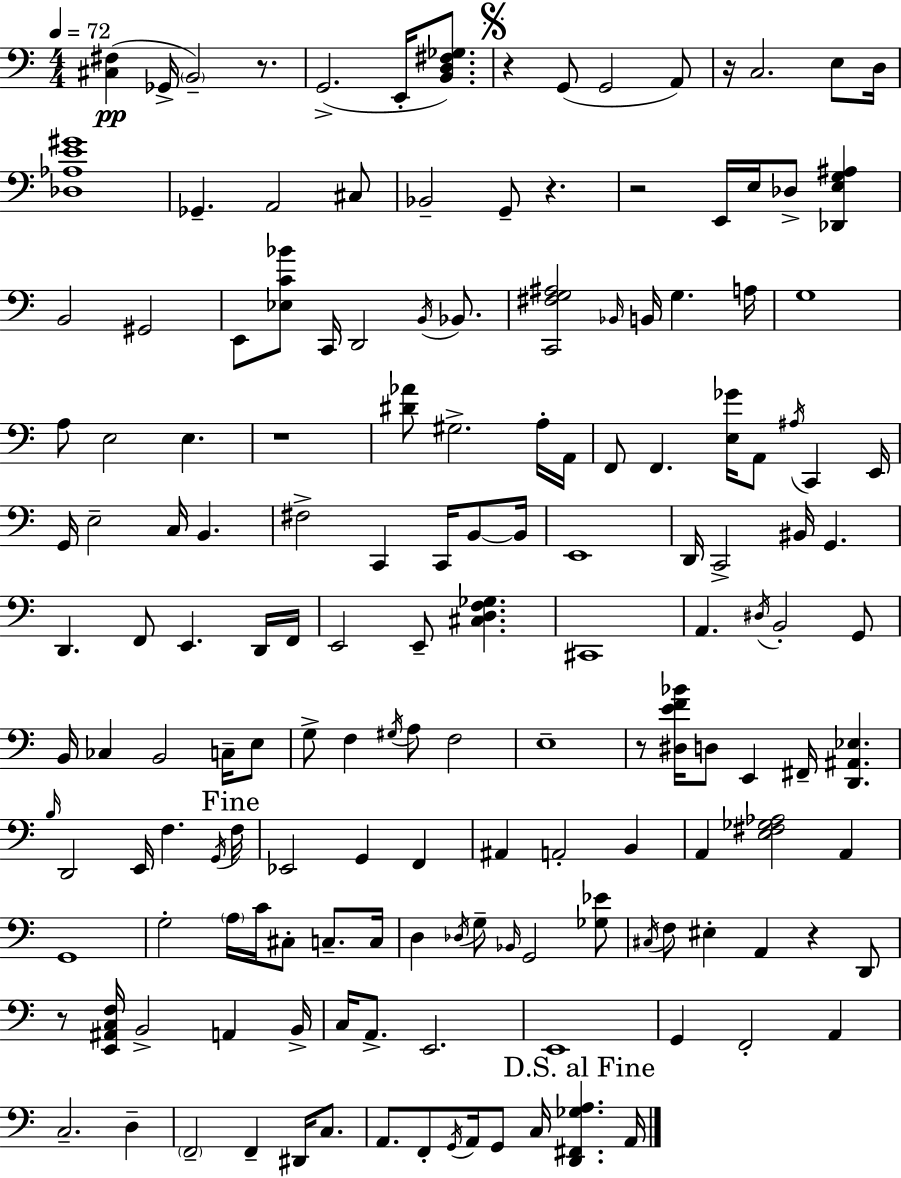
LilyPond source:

{
  \clef bass
  \numericTimeSignature
  \time 4/4
  \key c \major
  \tempo 4 = 72
  <cis fis>4(\pp ges,16-> \parenthesize b,2--) r8. | g,2.->( e,16-. <b, d fis ges>8.) | \mark \markup { \musicglyph "scripts.segno" } r4 g,8( g,2 a,8) | r16 c2. e8 d16 | \break <des aes e' gis'>1 | ges,4.-- a,2 cis8 | bes,2-- g,8-- r4. | r2 e,16 e16 des8-> <des, e g ais>4 | \break b,2 gis,2 | e,8 <ees c' bes'>8 c,16 d,2 \acciaccatura { b,16 } bes,8. | <c, fis g ais>2 \grace { bes,16 } b,16 g4. a16 | g1 | \break a8 e2 e4. | r1 | <dis' aes'>8 gis2.-> a16-. a,16 | f,8 f,4. <e ges'>16 a,8 \acciaccatura { ais16 } c,4 e,16 | \break g,16 e2-- c16 b,4. | fis2-> c,4 c,16 b,8~ b,16 | e,1 | d,16 c,2-> bis,16 g,4. | \break d,4. f,8 e,4. d,16 f,16 | e,2 e,8-- <cis d f ges>4. | cis,1 | a,4. \acciaccatura { dis16 } b,2-. g,8 | \break b,16 ces4 b,2 c16-- e8 | g8-> f4 \acciaccatura { gis16 } a8 f2 | e1-- | r8 <dis e' f' bes'>16 d8 e,4 fis,16-- <d, ais, ees>4. | \break \grace { b16 } d,2 e,16 f4. \acciaccatura { g,16 } f16 | \once \override Score.RehearsalMark.break-visibility = #begin-of-line-invisible \once \override Score.RehearsalMark.self-alignment-X = #RIGHT \mark "Fine" ees,2 g,4 f,4 | ais,4 a,2-. b,4 | a,4 <e fis ges aes>2 a,4 | \break g,1 | g2-. \parenthesize a16 c'16 cis8-. c8.-- c16 | d4 \acciaccatura { des16 } g8-- \grace { bes,16 } g,2 <ges ees'>8 | \acciaccatura { cis16 } f8 eis4-. a,4 r4 d,8 | \break r8 <e, ais, c f>16 b,2-> a,4 b,16-> | c16 a,8.-> e,2. | e,1 | g,4 f,2-. a,4 | \break c2.-- d4-- | \parenthesize f,2-- f,4-- dis,16 c8. | a,8. f,8-. \acciaccatura { g,16 } a,16 g,8 c16 <d, fis, ges a>4. a,16 | \once \override Score.RehearsalMark.break-visibility = #begin-of-line-invisible \once \override Score.RehearsalMark.self-alignment-X = #RIGHT \mark "D.S. al Fine" \bar "|."
}